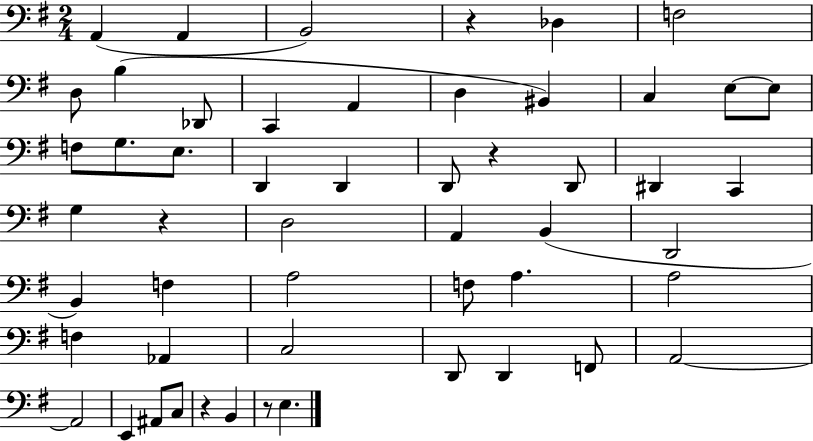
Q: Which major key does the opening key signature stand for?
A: G major